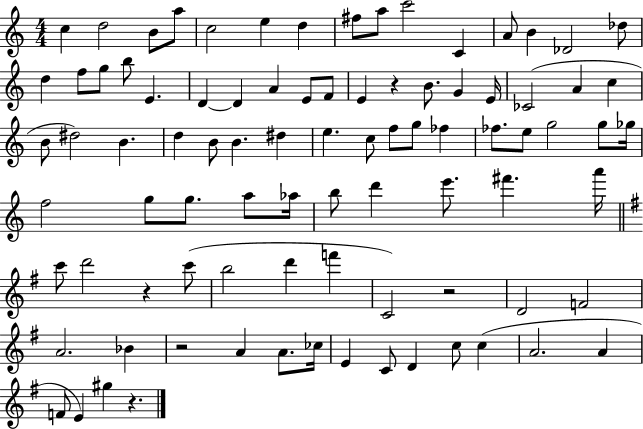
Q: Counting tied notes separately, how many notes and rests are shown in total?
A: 88